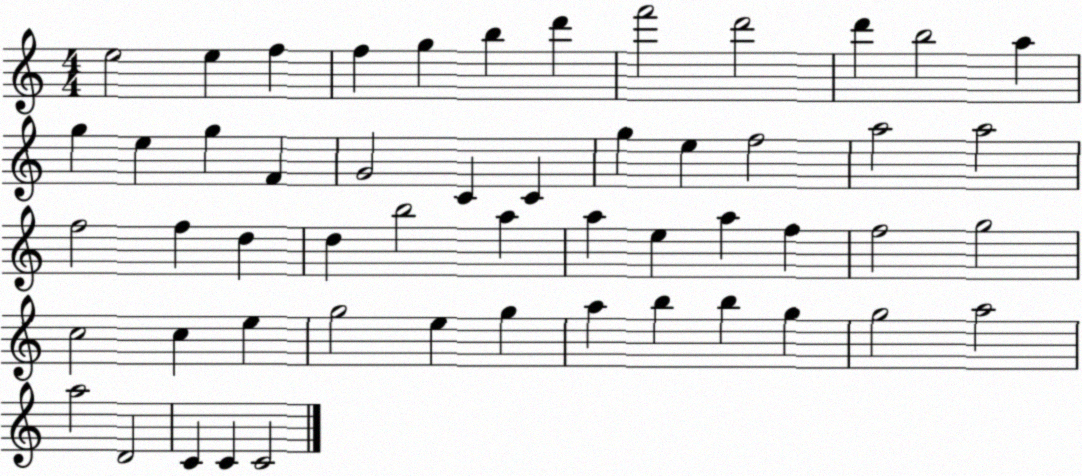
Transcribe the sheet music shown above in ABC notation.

X:1
T:
M:4/4
L:1/8
K:C
e4 e2 f2 | f2 g2 b2 d'2 | f'4 d'4 | d'2 b4 a2 |
g2 e2 g2 F2 | G4 C2 C2 | g2 e2 f4 | a4 a4 |
f4 f2 d2 | d2 b4 a2 | a2 e2 a2 f2 | f4 g4 |
c4 c2 e2 | g4 e2 g2 | a2 b2 b2 g2 | g4 a4 |
a4 D4 | C2 C2 C4 |]